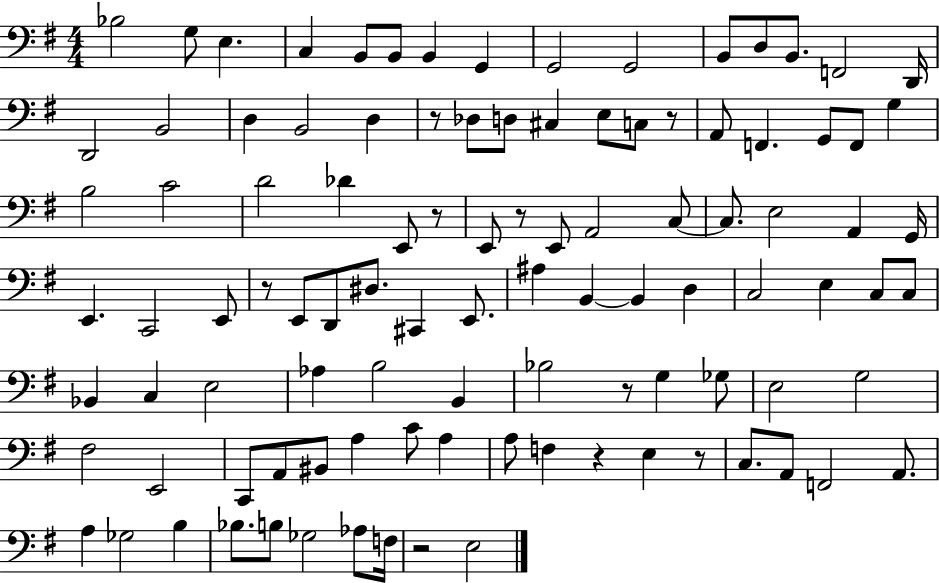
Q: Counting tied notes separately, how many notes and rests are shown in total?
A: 103